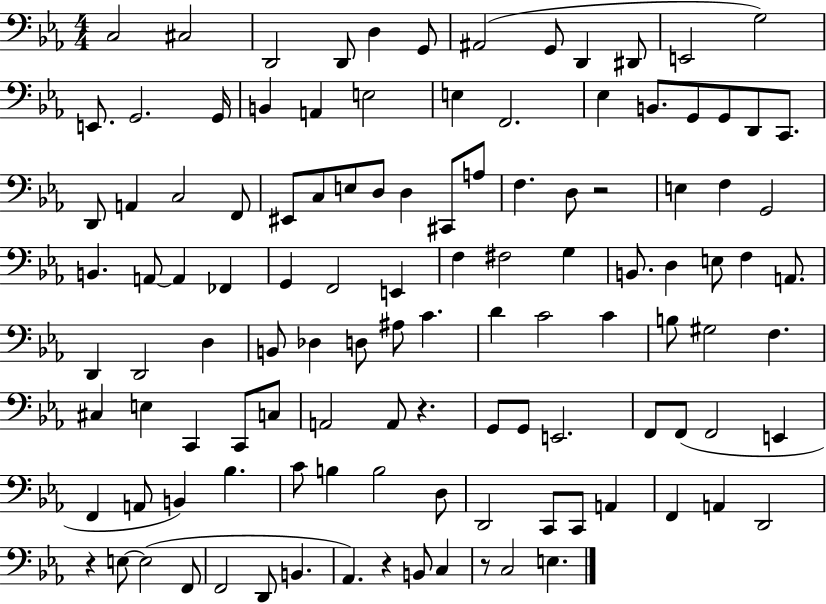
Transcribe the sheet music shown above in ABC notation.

X:1
T:
M:4/4
L:1/8
K:Eb clef=bass
C,4 ^C,4 | D,,4 D,, D,2 G,, | (^A,,4 G,, D,,2 ^D,, | =E,,4 G,4) |
=E,,3/2 G,,6 G,,/2 | =B,,2 =A,,2 =E,4 | =E,2 F,,6 | E,2 =B,,3/2 G,, G,, D,, C,,3/2 |
D,, =A,,2 C,4 F,, | ^E,, C, =E, D, D,2 ^C,, =A, | F,3 D, z4 | =E,2 F,2 G,,4 |
=B,,3 =A,,- =A,,2 _F,,2 | G,,2 F,,4 =E,,2 | F,2 ^F,4 G,2 | =B,,3/2 D,2 =E, F,2 =A,,3/2 |
D,,2 D,,4 D,2 | =B,, _D,2 =D, ^A, C3 | D2 C4 C2 | =B, ^G,4 F,3 |
^C,2 =E,2 =C,,2 =C,, =C, | =A,,4 =A,, z3 | G,, G,, =E,,6 | F,, (F,, F,,4 =E,,2 |
F,,2 =A,, =B,,2) _B,3 | C =B,2 =B,4 D, | D,,4 C,, C,, =A,,2 | F,,2 =A,,2 D,,4 |
z2 =E,- (=E,4 F,, | F,,4 D,, =B,,3 | A,,3) z2 =B,, C,2 | z C,4 =E,3 |]